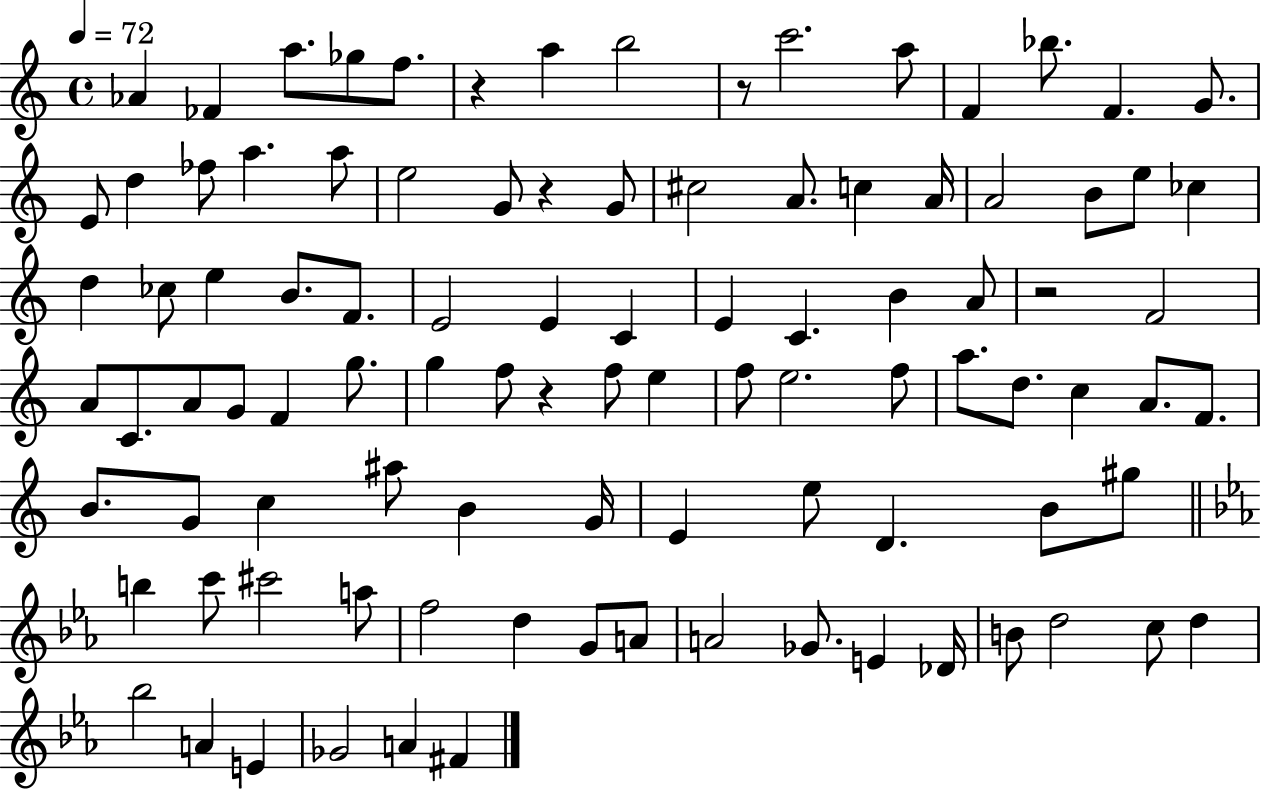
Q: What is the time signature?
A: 4/4